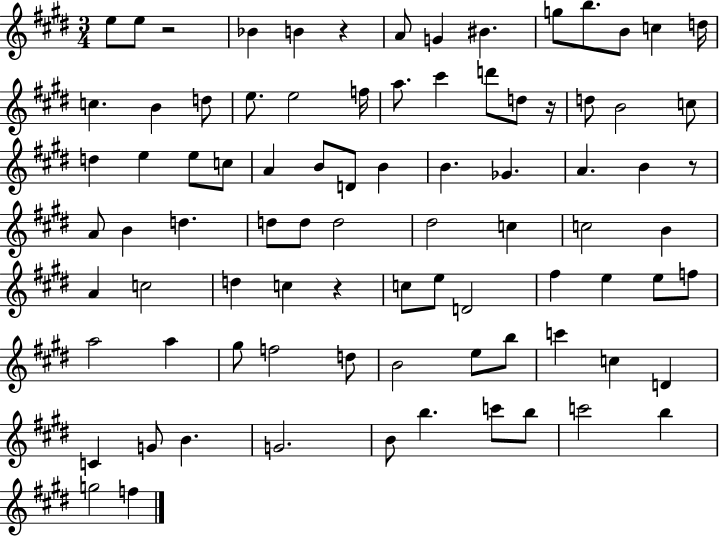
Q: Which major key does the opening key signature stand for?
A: E major